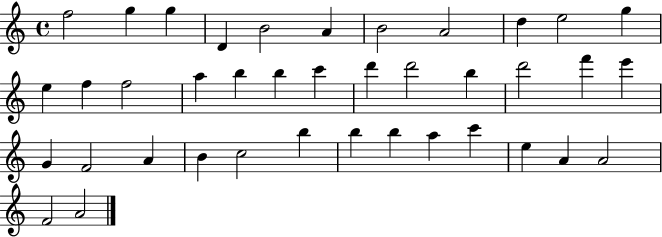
X:1
T:
M:C
L:1/8
K:C
f4 g2 g2 | D2 B4 A2 | B4 A4 | d2 e4 g2 |
e2 f2 f4 | a2 b2 b2 c'2 | d'2 d'4 b2 | d'4 f'2 e'2 |
G2 F4 A2 | B2 c4 b2 | b2 b2 a2 c'2 | e2 A2 A4 |
F4 A4 |]